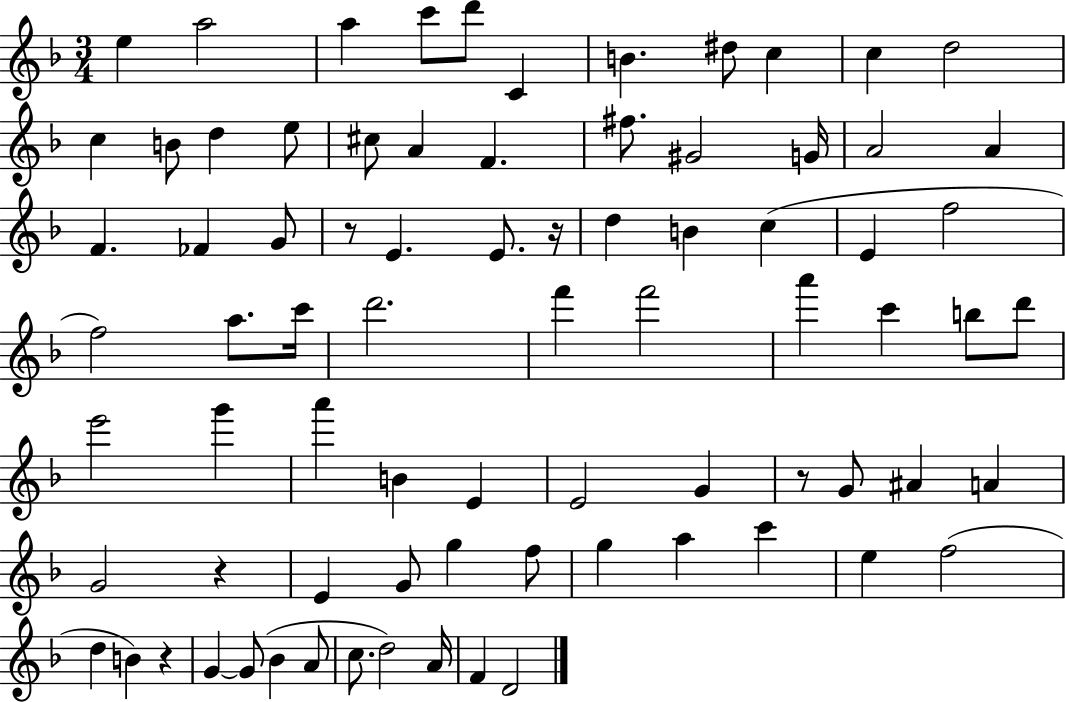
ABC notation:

X:1
T:
M:3/4
L:1/8
K:F
e2 a4 | a2 c' d' C2 | =B3 ^d c2 | c2 d4 |
c2 =B d2 e | ^c A2 F3 | ^f3/2 ^G4 =G/2 | A4 A2 |
F3 _F2 G | z E3 E3/2 z/2 | d2 =B2 (c2 | E2 f4 |
f4) a3/2 c'/2 | d'6 | f'2 f'4 | a'2 c'2 =b d' |
e'4 g'2 | a'2 =B2 E2 | E4 G2 | z G ^A2 =A2 |
G4 z2 | E2 G g2 f | g2 a2 c'2 | e2 (f4 |
d2 =B2) z2 | G2- (G B2 A | c3/2 d4) A/2 | F2 D4 |]